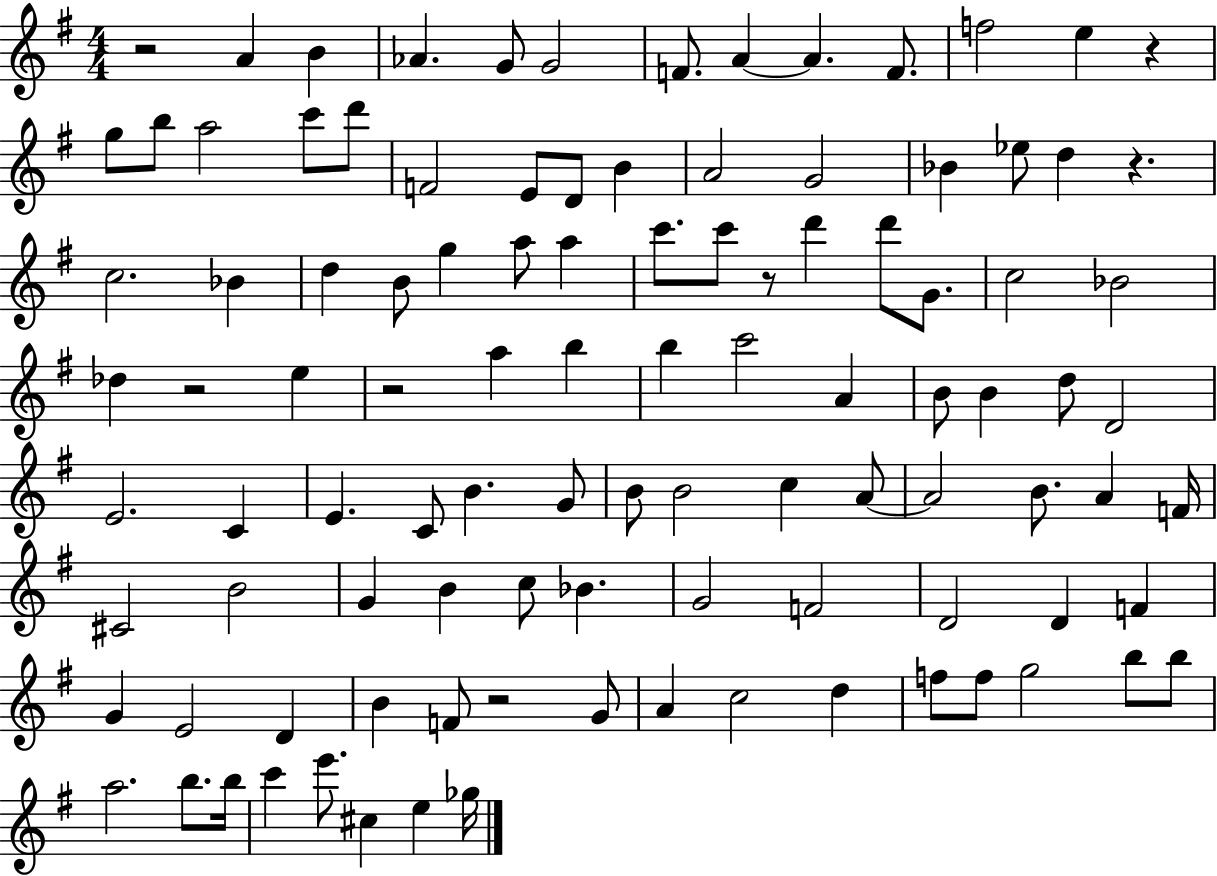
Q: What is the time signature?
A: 4/4